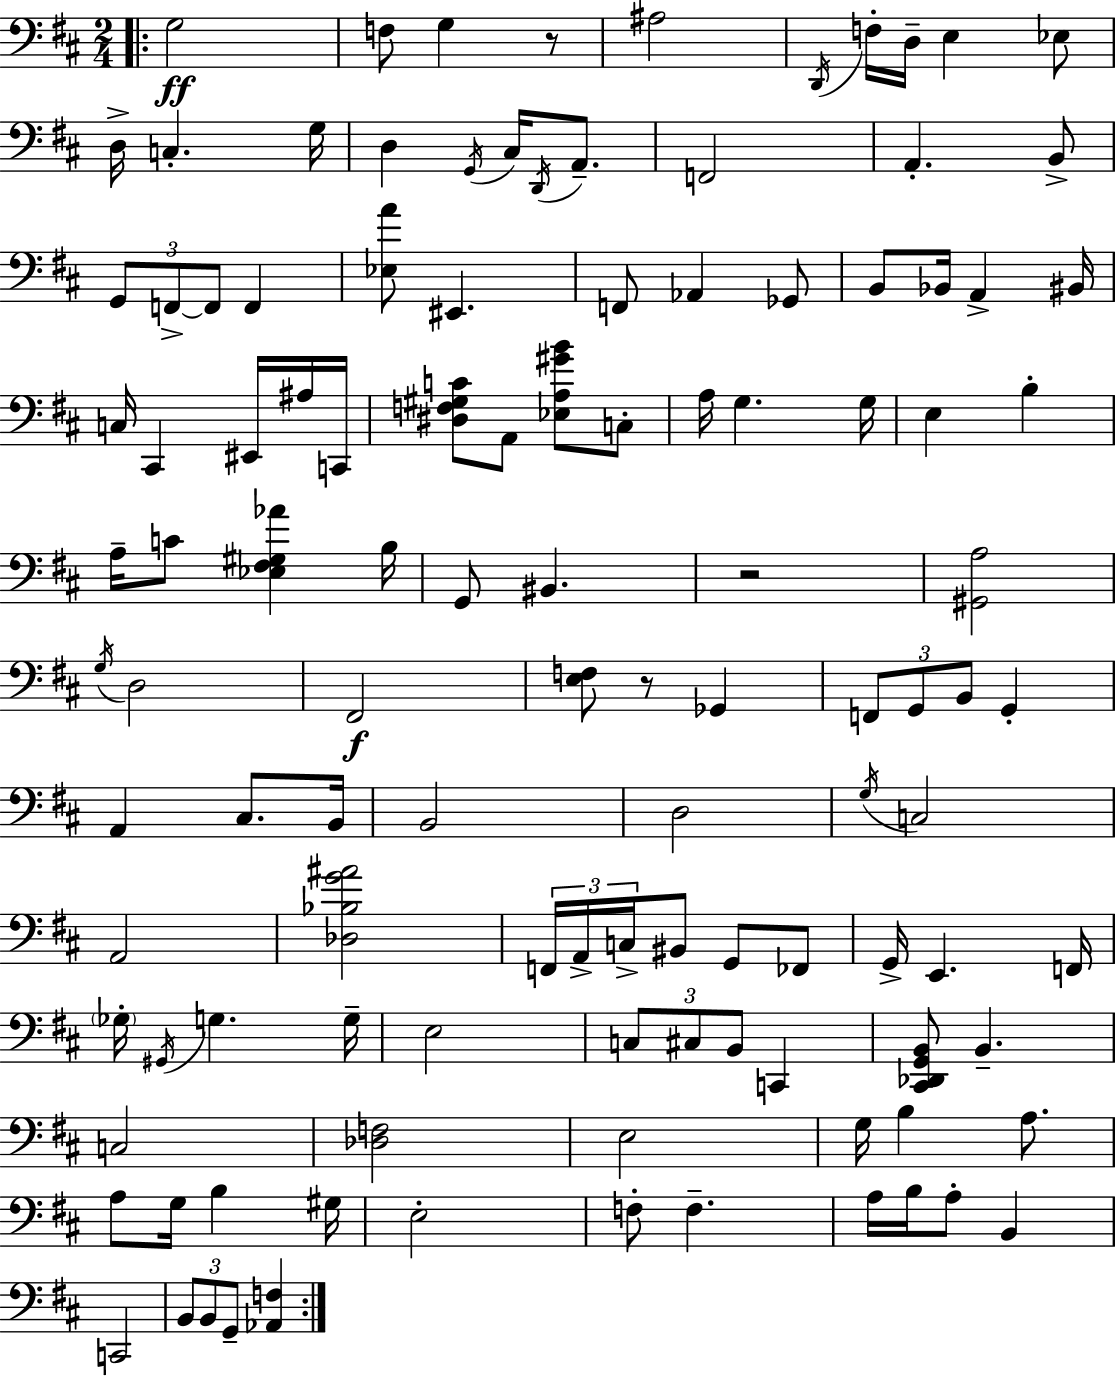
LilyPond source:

{
  \clef bass
  \numericTimeSignature
  \time 2/4
  \key d \major
  \repeat volta 2 { \bar ".|:" g2\ff | f8 g4 r8 | ais2 | \acciaccatura { d,16 } f16-. d16-- e4 ees8 | \break d16-> c4.-. g16 | d4 \acciaccatura { g,16 } cis16 \acciaccatura { d,16 } a,8.-- | f,2 | a,4.-. b,8-> | \break \tuplet 3/2 { g,8 f,8->~ f,8 } f,4 | <ees a'>8 eis,4. | f,8 aes,4 ges,8 | b,8 bes,16 a,4-> bis,16 | \break c16 cis,4 eis,16 ais16 c,16 | <dis f gis c'>8 a,8 <ees a gis' b'>8 c8-. | a16 g4. g16 | e4 b4-. | \break a16-- c'8 <ees fis gis aes'>4 b16 | g,8 bis,4. | r2 | <gis, a>2 | \break \acciaccatura { g16 } d2 | fis,2\f | <e f>8 r8 ges,4 | \tuplet 3/2 { f,8 g,8 b,8 } g,4-. | \break a,4 cis8. b,16 | b,2 | d2 | \acciaccatura { g16 } c2 | \break a,2 | <des bes g' ais'>2 | \tuplet 3/2 { f,16 a,16-> c16-> } bis,8 g,8 fes,8 | g,16-> e,4. f,16 | \break \parenthesize ges16-. \acciaccatura { gis,16 } g4. g16-- | e2 | \tuplet 3/2 { c8 cis8 b,8 } c,4 | <cis, des, g, b,>8 b,4.-- | \break c2 | <des f>2 | e2 | g16 b4 a8. | \break a8 g16 b4 gis16 | e2-. | f8-. f4.-- | a16 b16 a8-. b,4 | \break c,2 | \tuplet 3/2 { b,8 b,8 g,8-- } <aes, f>4 | }
}